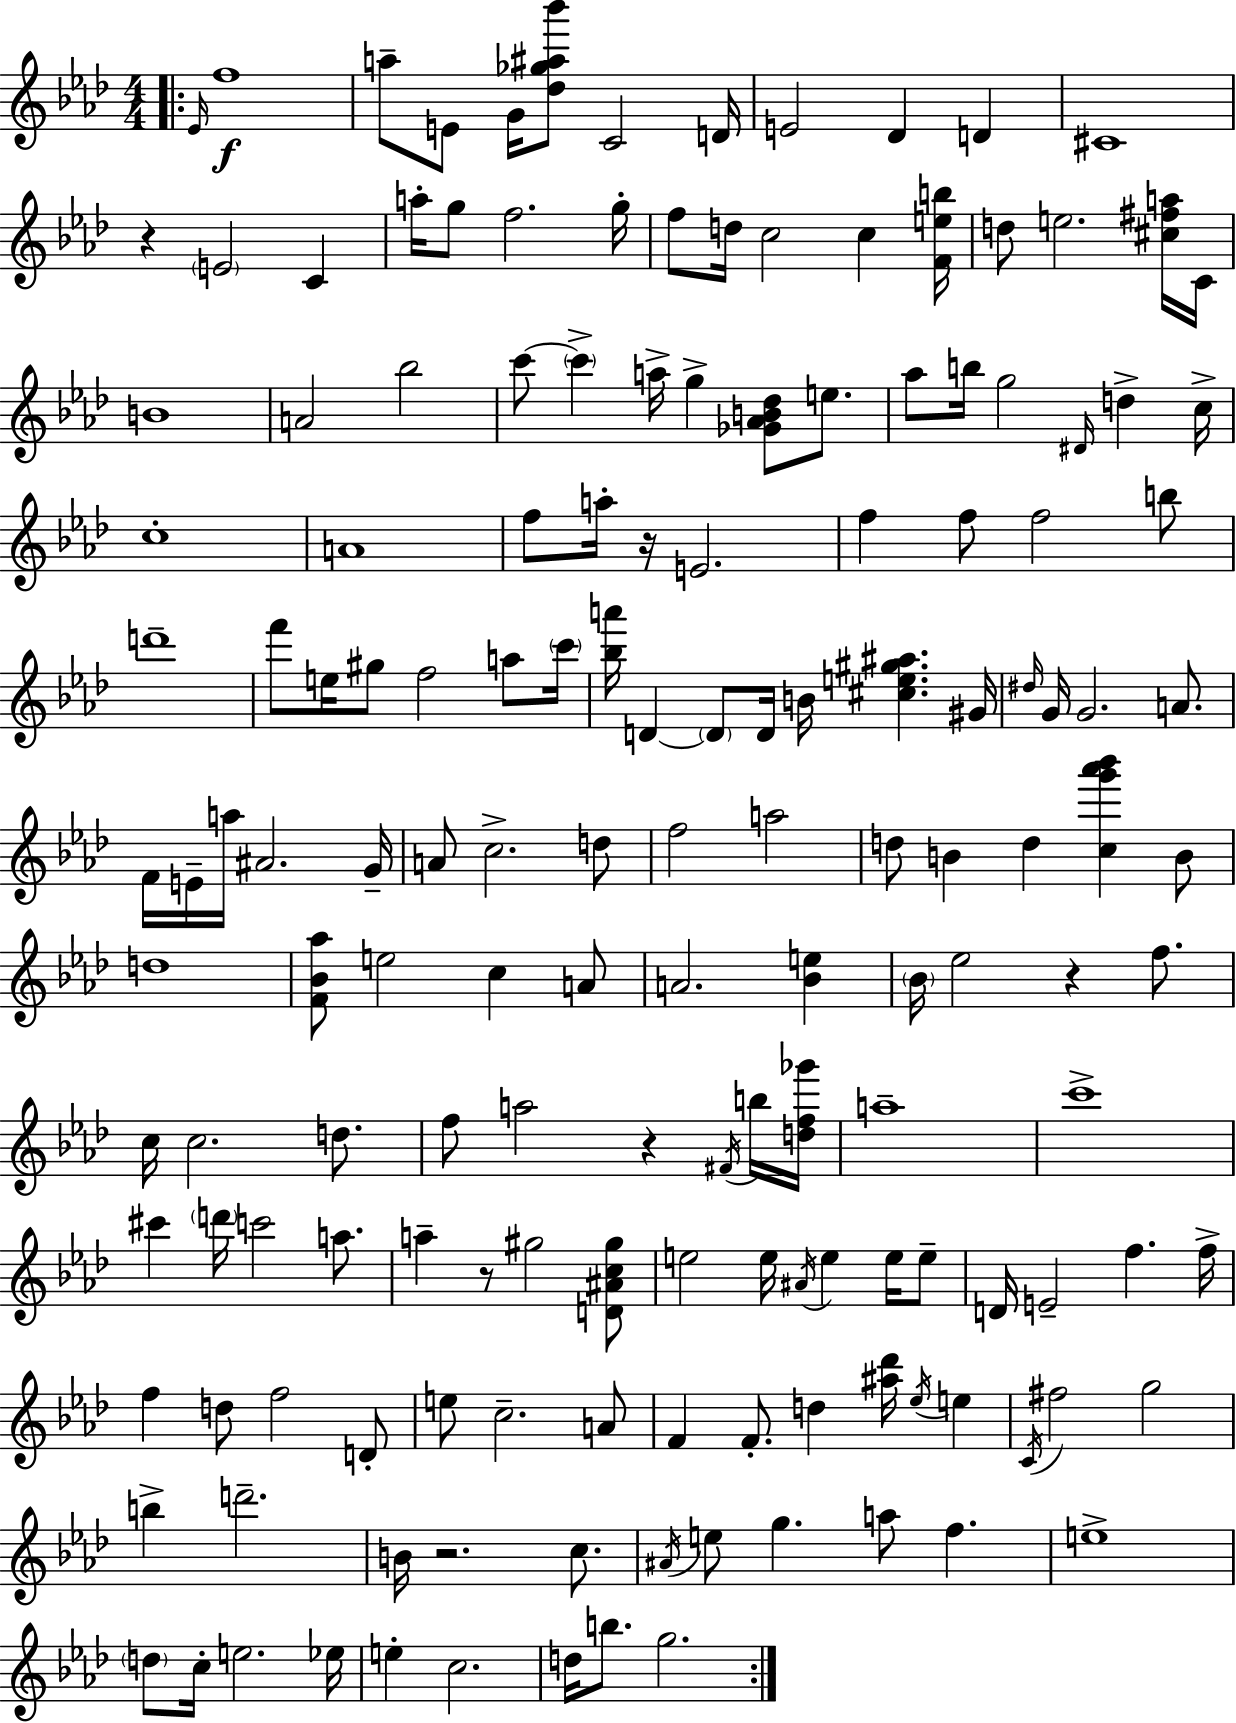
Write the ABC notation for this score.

X:1
T:
M:4/4
L:1/8
K:Ab
|: {E/2} !f!f8 | !tenuto!=a =E G/2 [d_g^ab'] C4 =D/2 | =E4 D2 =D2 | ^C8 |
z2 =E4 C2 | .=a/2 g f6 .g/2 | f =d/2 c4 c2 [F=e=b]/2 | =d =e6 [^c^f=a]/2 =C/2 |
=B8 | =A4 b4 | c'- !accent!c'2 !accent!=a/2 !accent!g2 [_G_A=Bd] =e3/2 | a =b/2 g4 {^D/2} !accent!=d2 !accent!c/2 |
.c8 | =A8 | f .=a/2 z/2 =E6 | f2 f f4 =b |
!tenuto!=d'8 | f' =e/2 ^g f4 =a c'/2 | [b=a']/2 =D2- =D =D/2 =B/2 [^c=e^g^a]3 ^G/2 | {^d/2} G/2 G6 =A3/2 |
F/2 !tenuto!=E/2 =a/2 ^A6 !tenuto!G/2 | =A !accent!c6 =d | f4 =a4 | =d =B2 =d2 [cg'a'_b']2 =B |
=d8 | [FBa] =e4 c2 =A | =A6 [B=e]2 | B/2 e4 z2 f3/2 |
c/2 c6 =d3/2 | f =a4 z2 {/^F/2} =b/2 [=d=f_g']/2 | !tenuto!=a8 | !accent!c'8 |
^c'2 =d'/2 =c'4 =a3/2 | !tenuto!=a2 z ^g4 [=D^Ac^g] | =e4 =e/2 {/^A/2} =e2 =e/2 !tenuto!=e | =D/2 !tenuto!=E4 f3 !accent!f/2 |
f2 =d f4 .=D | =e !tenuto!c6 =A | F2 .F3/2 =d2 [^a_d']/2 {/e/2} =e2 | {/C/2} ^f4 g4 |
!accent!=b2 !tenuto!=d'6 | =B/2 z6 c3/2 | {/^A/2} =e g3 =a f3 | !accent!=e8 |
=d .c/2 =e6 _e/2 | .=e2 c6 | =d/2 =b3/2 g6 :|